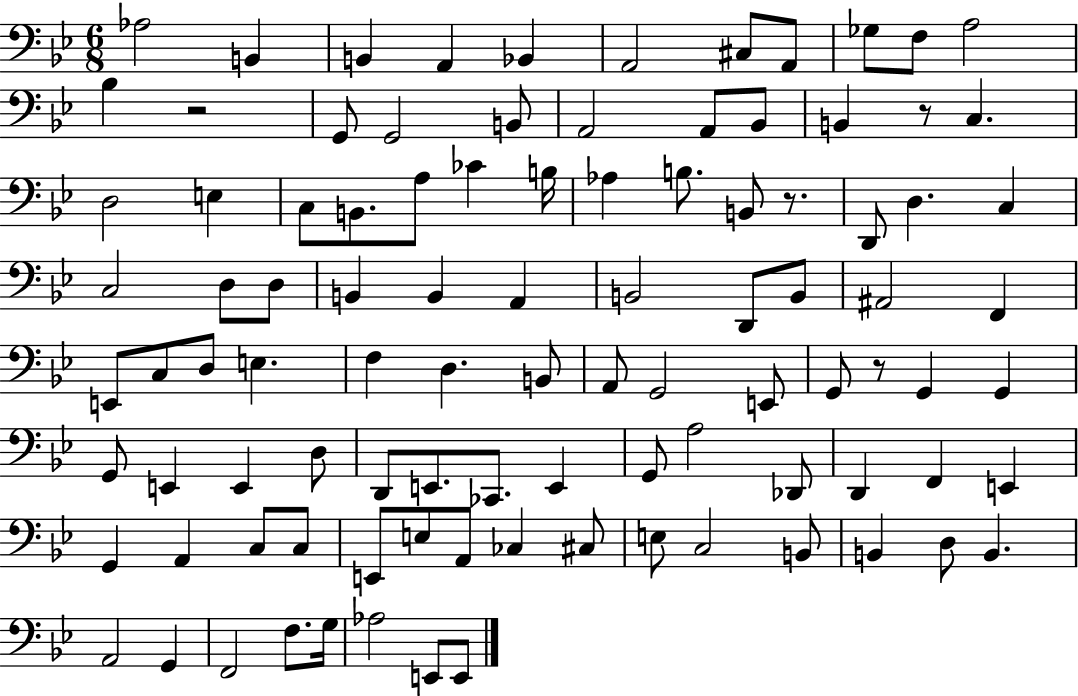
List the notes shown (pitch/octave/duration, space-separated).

Ab3/h B2/q B2/q A2/q Bb2/q A2/h C#3/e A2/e Gb3/e F3/e A3/h Bb3/q R/h G2/e G2/h B2/e A2/h A2/e Bb2/e B2/q R/e C3/q. D3/h E3/q C3/e B2/e. A3/e Cb4/q B3/s Ab3/q B3/e. B2/e R/e. D2/e D3/q. C3/q C3/h D3/e D3/e B2/q B2/q A2/q B2/h D2/e B2/e A#2/h F2/q E2/e C3/e D3/e E3/q. F3/q D3/q. B2/e A2/e G2/h E2/e G2/e R/e G2/q G2/q G2/e E2/q E2/q D3/e D2/e E2/e. Cb2/e. E2/q G2/e A3/h Db2/e D2/q F2/q E2/q G2/q A2/q C3/e C3/e E2/e E3/e A2/e Cb3/q C#3/e E3/e C3/h B2/e B2/q D3/e B2/q. A2/h G2/q F2/h F3/e. G3/s Ab3/h E2/e E2/e